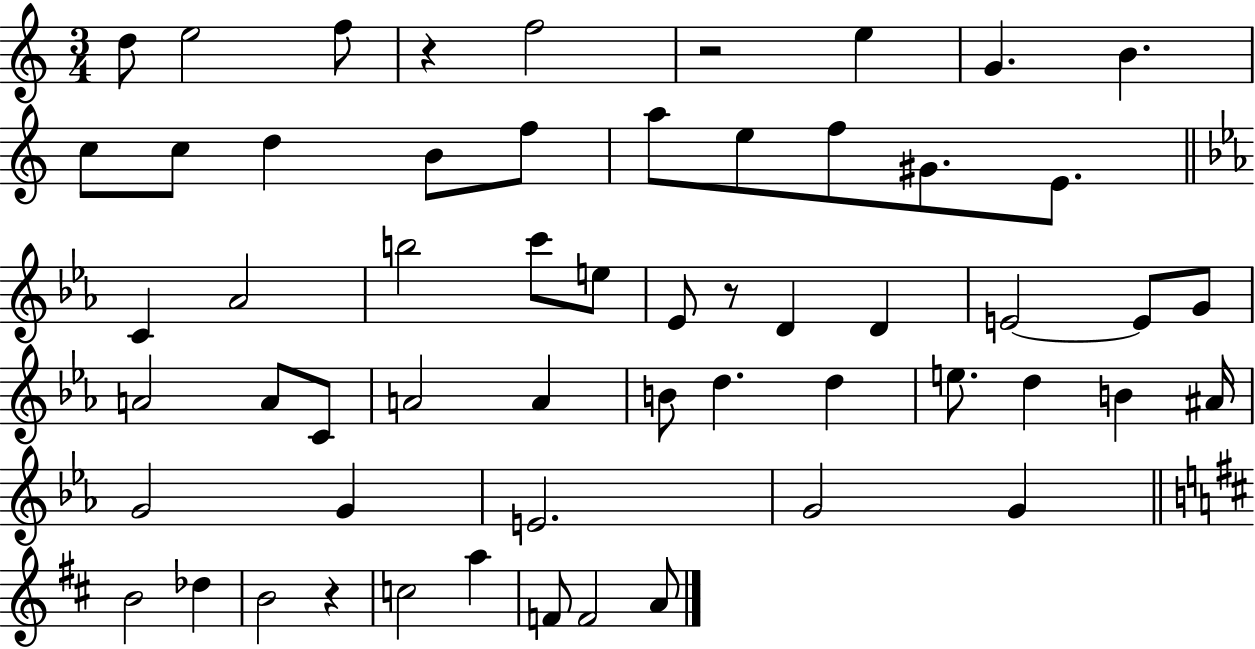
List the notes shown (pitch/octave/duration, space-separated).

D5/e E5/h F5/e R/q F5/h R/h E5/q G4/q. B4/q. C5/e C5/e D5/q B4/e F5/e A5/e E5/e F5/e G#4/e. E4/e. C4/q Ab4/h B5/h C6/e E5/e Eb4/e R/e D4/q D4/q E4/h E4/e G4/e A4/h A4/e C4/e A4/h A4/q B4/e D5/q. D5/q E5/e. D5/q B4/q A#4/s G4/h G4/q E4/h. G4/h G4/q B4/h Db5/q B4/h R/q C5/h A5/q F4/e F4/h A4/e